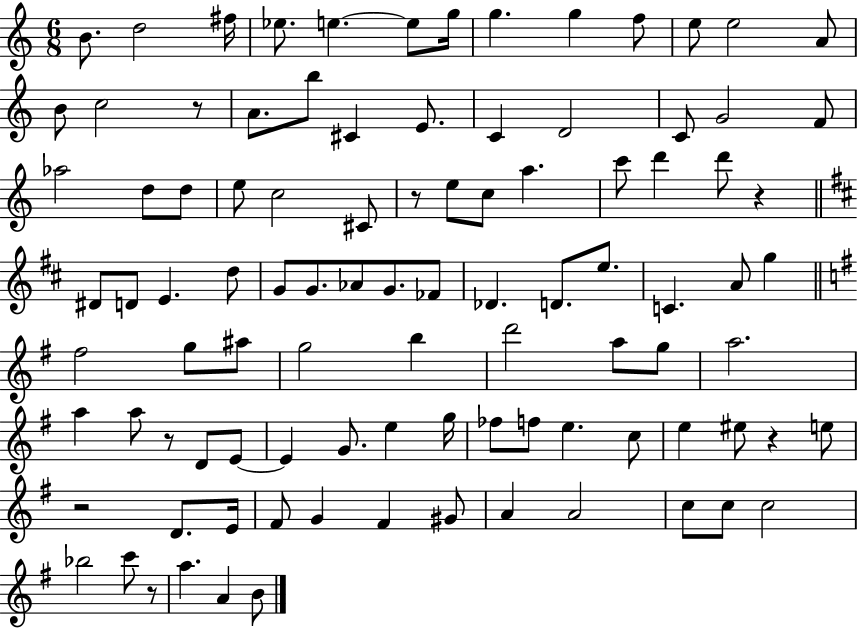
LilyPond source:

{
  \clef treble
  \numericTimeSignature
  \time 6/8
  \key c \major
  b'8. d''2 fis''16 | ees''8. e''4.~ e''8 g''16 | g''4. g''4 f''8 | e''8 e''2 a'8 | \break b'8 c''2 r8 | a'8. b''8 cis'4 e'8. | c'4 d'2 | c'8 g'2 f'8 | \break aes''2 d''8 d''8 | e''8 c''2 cis'8 | r8 e''8 c''8 a''4. | c'''8 d'''4 d'''8 r4 | \break \bar "||" \break \key b \minor dis'8 d'8 e'4. d''8 | g'8 g'8. aes'8 g'8. fes'8 | des'4. d'8. e''8. | c'4. a'8 g''4 | \break \bar "||" \break \key g \major fis''2 g''8 ais''8 | g''2 b''4 | d'''2 a''8 g''8 | a''2. | \break a''4 a''8 r8 d'8 e'8~ | e'4 g'8. e''4 g''16 | fes''8 f''8 e''4. c''8 | e''4 eis''8 r4 e''8 | \break r2 d'8. e'16 | fis'8 g'4 fis'4 gis'8 | a'4 a'2 | c''8 c''8 c''2 | \break bes''2 c'''8 r8 | a''4. a'4 b'8 | \bar "|."
}